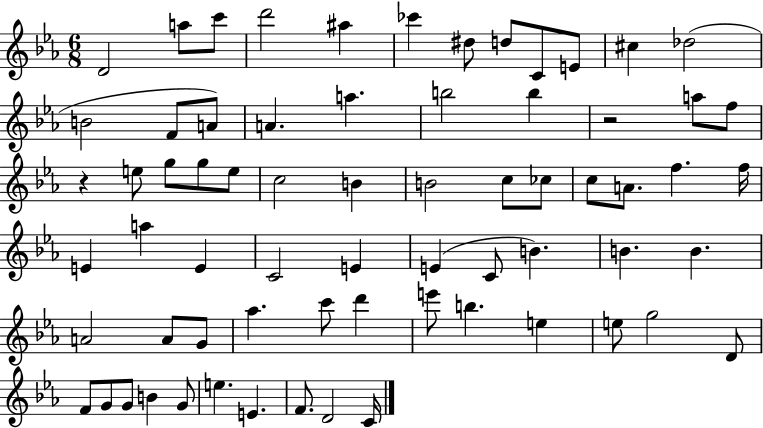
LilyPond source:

{
  \clef treble
  \numericTimeSignature
  \time 6/8
  \key ees \major
  d'2 a''8 c'''8 | d'''2 ais''4 | ces'''4 dis''8 d''8 c'8 e'8 | cis''4 des''2( | \break b'2 f'8 a'8) | a'4. a''4. | b''2 b''4 | r2 a''8 f''8 | \break r4 e''8 g''8 g''8 e''8 | c''2 b'4 | b'2 c''8 ces''8 | c''8 a'8. f''4. f''16 | \break e'4 a''4 e'4 | c'2 e'4 | e'4( c'8 b'4.) | b'4. b'4. | \break a'2 a'8 g'8 | aes''4. c'''8 d'''4 | e'''8 b''4. e''4 | e''8 g''2 d'8 | \break f'8 g'8 g'8 b'4 g'8 | e''4. e'4. | f'8. d'2 c'16 | \bar "|."
}